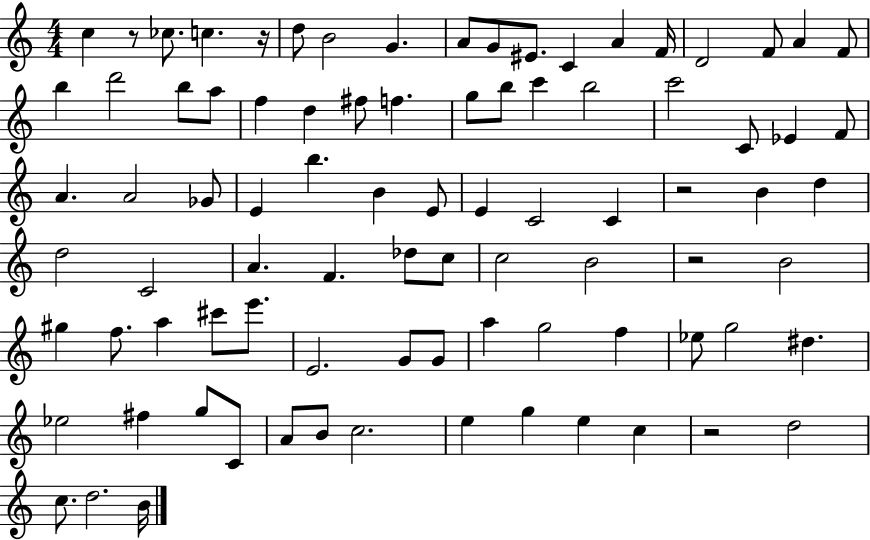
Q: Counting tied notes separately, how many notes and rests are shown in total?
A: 87